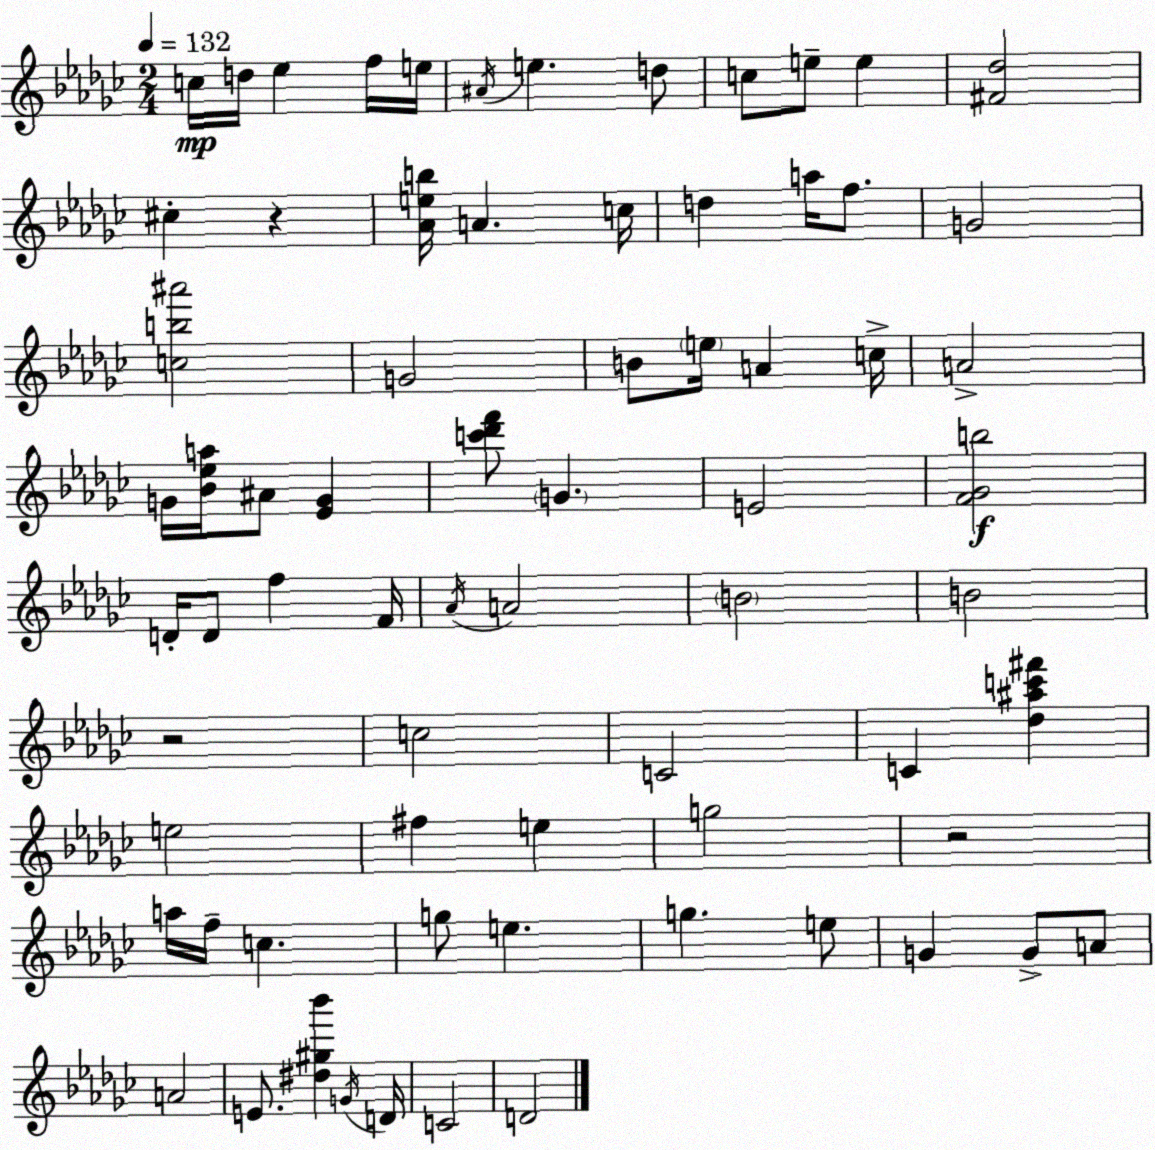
X:1
T:
M:2/4
L:1/8
Q:1/4=132
K:Ebm
!mp!=c/2 =d/2 e2 f/2 =e/2 | {/^A/2} =e3 =d | =c !tenuto!=e =e2 | [^Fd]4 |
.^c2 z2 | [A=e=b]/2 =A3 =c/2 | =d2 =a/2 f3/2 | =G4 |
[=c=b^a']4 | =G4 | =B =e/2 =A2 !accent!=c/2 | !accent!=A4 |
=G/2 [Be=a]/2 ^A [E=G]2 | [=c'd'f'] =G3 | =E4 | !f![FG=b]4 |
.=D/2 =D f2 F/2 | {/A/2} =A4 | =B4 | =B4 |
z4 | =c4 | =C4 | =C2 [d^a=c'^f']2 |
=e4 | ^f2 =e2 | =g4 | z4 |
=a/2 !tenuto!f/2 =c3 | =g =e3 | =g3 =e | =G2 !accent!=G =A |
=A4 | =E3/2 [^d^gb']2 {/=G/2} =D/2 | =C4 | =D4 |]